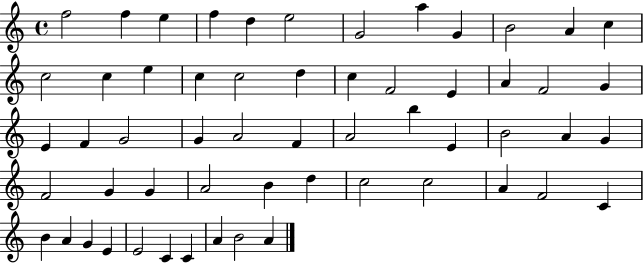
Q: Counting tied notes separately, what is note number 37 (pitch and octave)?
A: F4